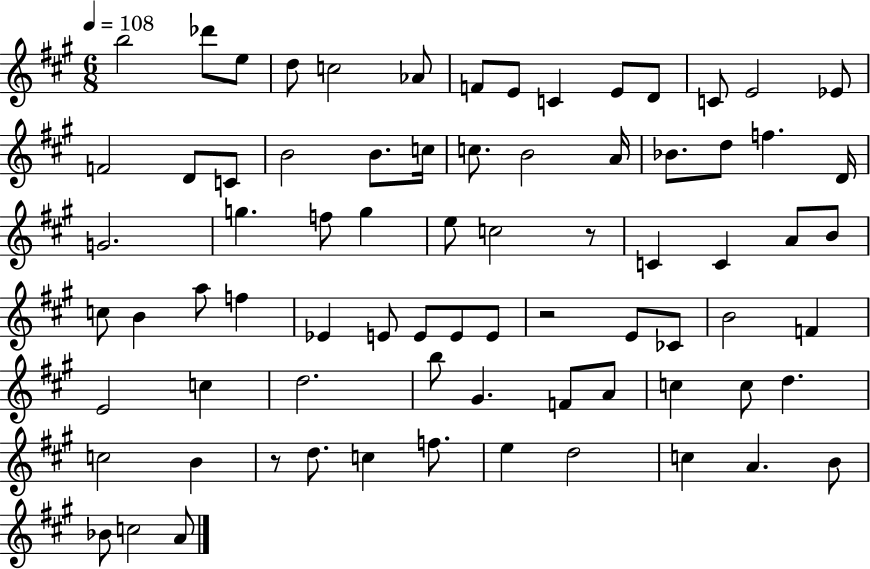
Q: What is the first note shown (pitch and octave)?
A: B5